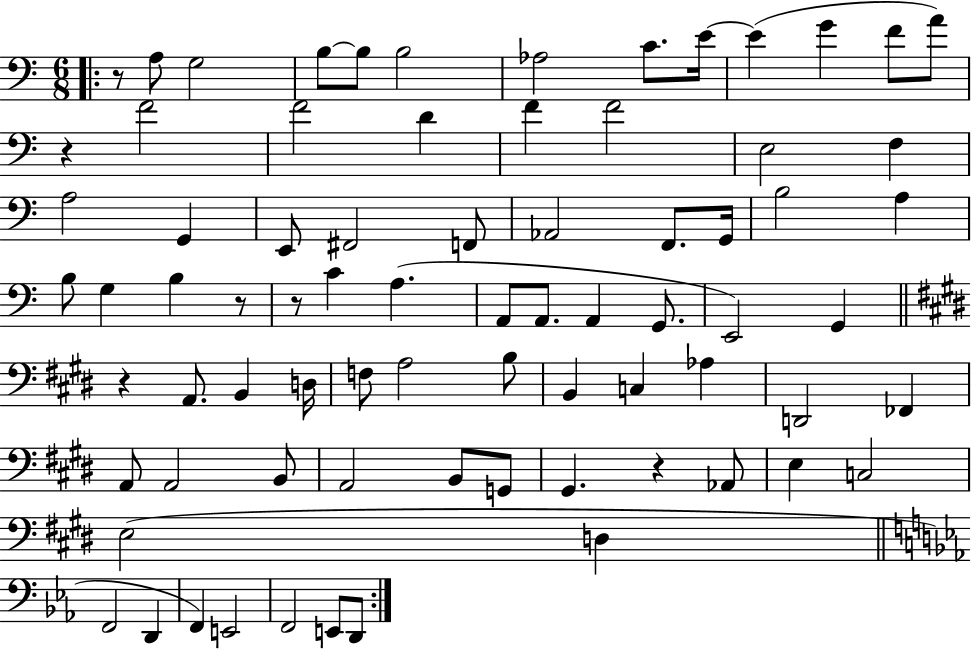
{
  \clef bass
  \numericTimeSignature
  \time 6/8
  \key c \major
  \repeat volta 2 { \bar ".|:" r8 a8 g2 | b8~ b8 b2 | aes2 c'8. e'16~ | e'4( g'4 f'8 a'8) | \break r4 f'2 | f'2 d'4 | f'4 f'2 | e2 f4 | \break a2 g,4 | e,8 fis,2 f,8 | aes,2 f,8. g,16 | b2 a4 | \break b8 g4 b4 r8 | r8 c'4 a4.( | a,8 a,8. a,4 g,8. | e,2) g,4 | \break \bar "||" \break \key e \major r4 a,8. b,4 d16 | f8 a2 b8 | b,4 c4 aes4 | d,2 fes,4 | \break a,8 a,2 b,8 | a,2 b,8 g,8 | gis,4. r4 aes,8 | e4 c2 | \break e2( d4 | \bar "||" \break \key c \minor f,2 d,4 | f,4) e,2 | f,2 e,8 d,8 | }
}